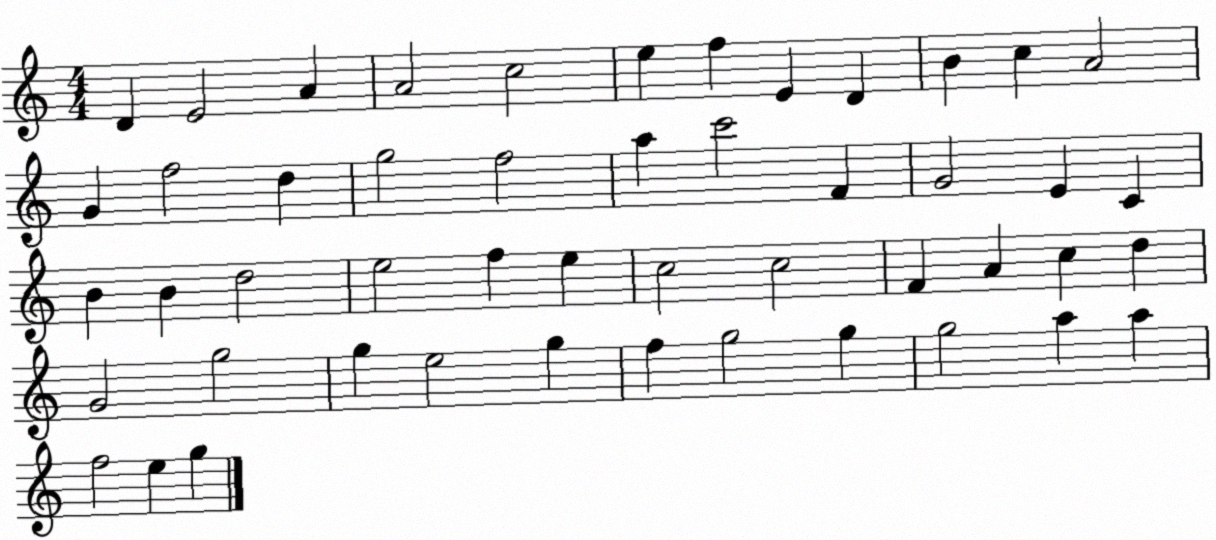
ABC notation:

X:1
T:
M:4/4
L:1/8
K:C
D2 E4 A2 | A4 c4 | e2 f2 E2 D2 | B2 c2 A4 |
G2 f4 d2 | g4 f4 | a2 c'4 F2 | G4 E2 C2 |
B2 B2 d4 | e4 f2 e2 | c4 c4 | F2 A2 c2 d2 |
G4 g4 | g2 e4 g2 | f2 g4 g2 | g4 a2 a2 |
f4 e2 g2 |]